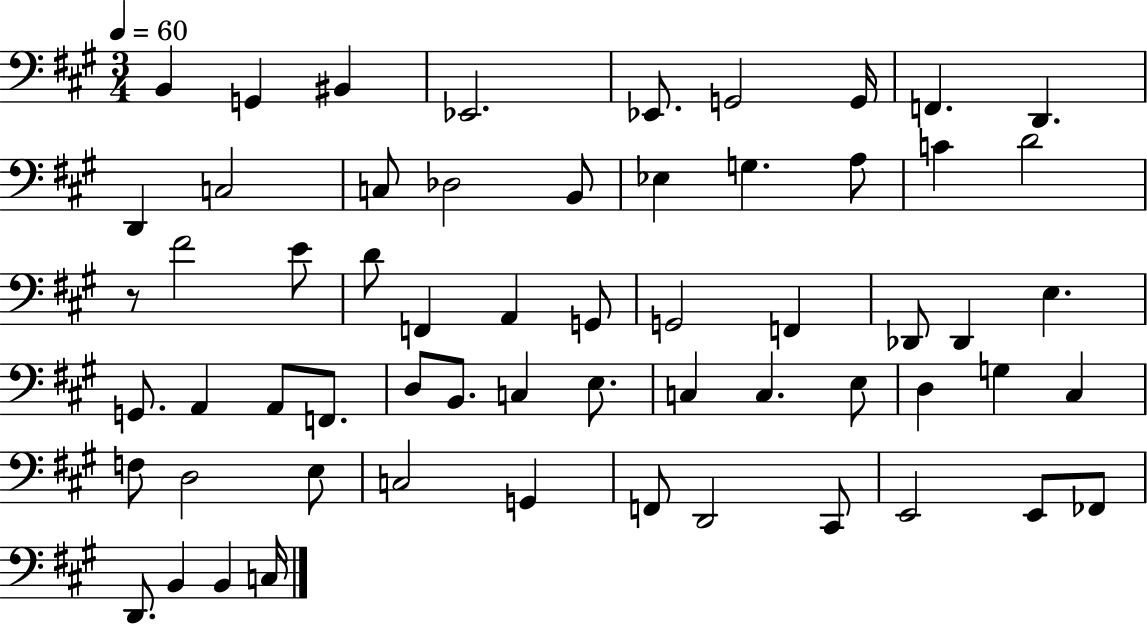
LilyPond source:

{
  \clef bass
  \numericTimeSignature
  \time 3/4
  \key a \major
  \tempo 4 = 60
  b,4 g,4 bis,4 | ees,2. | ees,8. g,2 g,16 | f,4. d,4. | \break d,4 c2 | c8 des2 b,8 | ees4 g4. a8 | c'4 d'2 | \break r8 fis'2 e'8 | d'8 f,4 a,4 g,8 | g,2 f,4 | des,8 des,4 e4. | \break g,8. a,4 a,8 f,8. | d8 b,8. c4 e8. | c4 c4. e8 | d4 g4 cis4 | \break f8 d2 e8 | c2 g,4 | f,8 d,2 cis,8 | e,2 e,8 fes,8 | \break d,8. b,4 b,4 c16 | \bar "|."
}